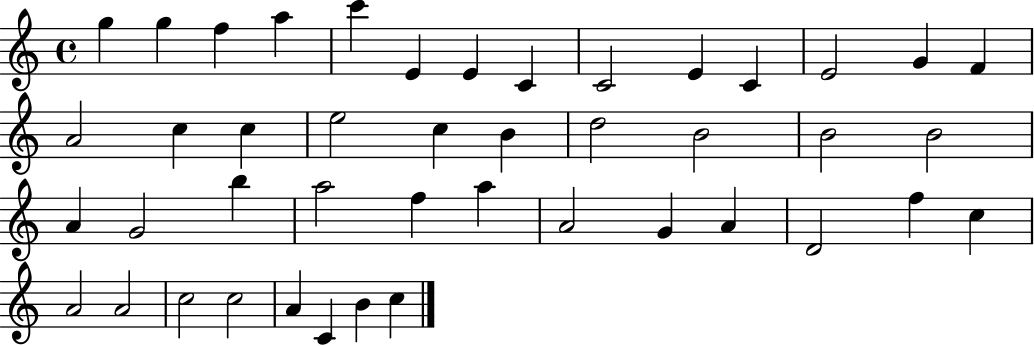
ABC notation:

X:1
T:
M:C
L:1/8
K:C
g2 g2 f2 a2 | c'2 E2 E2 C2 | C4 E2 C2 | E4 G2 F2 |
A4 c2 c2 | e4 c2 B2 | d4 B4 | B4 B4 |
A2 G4 b2 | a4 f2 a2 | A4 G2 A2 | D4 f2 c2 |
A4 A4 | c4 c4 | A2 C2 B2 c2 |]